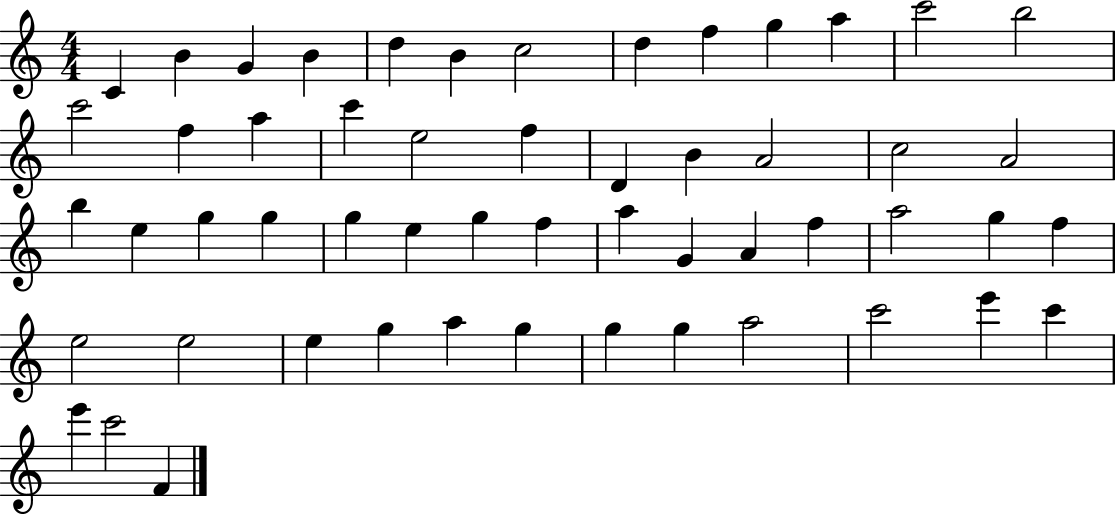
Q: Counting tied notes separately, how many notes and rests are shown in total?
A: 54